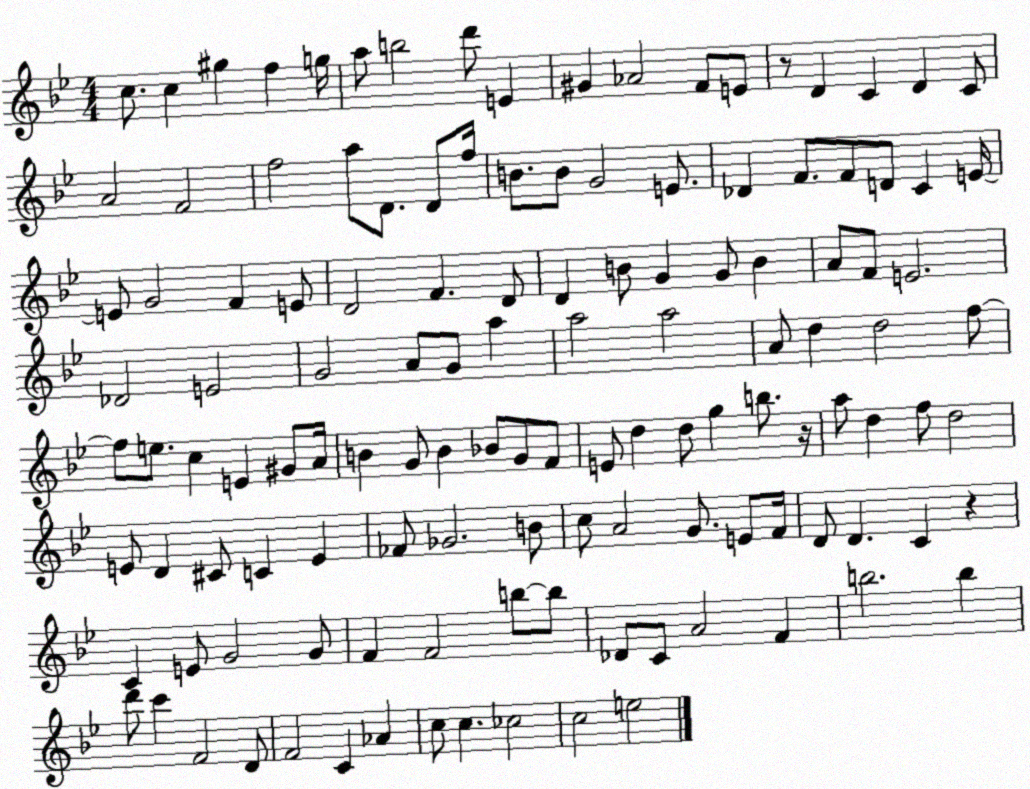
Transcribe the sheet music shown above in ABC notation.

X:1
T:
M:4/4
L:1/8
K:Bb
c3/2 c2 ^g2 f2 =g/2 | a =b4 d' =E2 | ^G2 _A4 F =E | z D2 C2 D2 C |
A4 F4 | f4 a D3/2 D f/2 | =B3/2 =B G4 =E3/2 | _D2 F3/2 F =D C2 =E/2- |
=E G4 F2 =E | D4 F3 D | D2 =B G2 G =B2 | A F =E6 |
_D4 =E4 | G4 A G a2 | a4 a4 | A d2 d4 f- |
f =e3/2 c2 =E2 ^G A/2 | =B2 G =B2 _B G F | =E d2 d g2 =b3/2 z/2 | a d2 f d4 |
=E D2 ^C =C2 =E2 | _F _G6 =B | c A4 G3/2 =E F/2 | D D3 C2 z2 |
C2 =E G4 G | F2 F4 =b- =b | _D C A4 F2 | =b6 =b2 |
d' c'2 F4 D | F4 C2 _A2 | c c3 _c4 | c4 =e4 |]